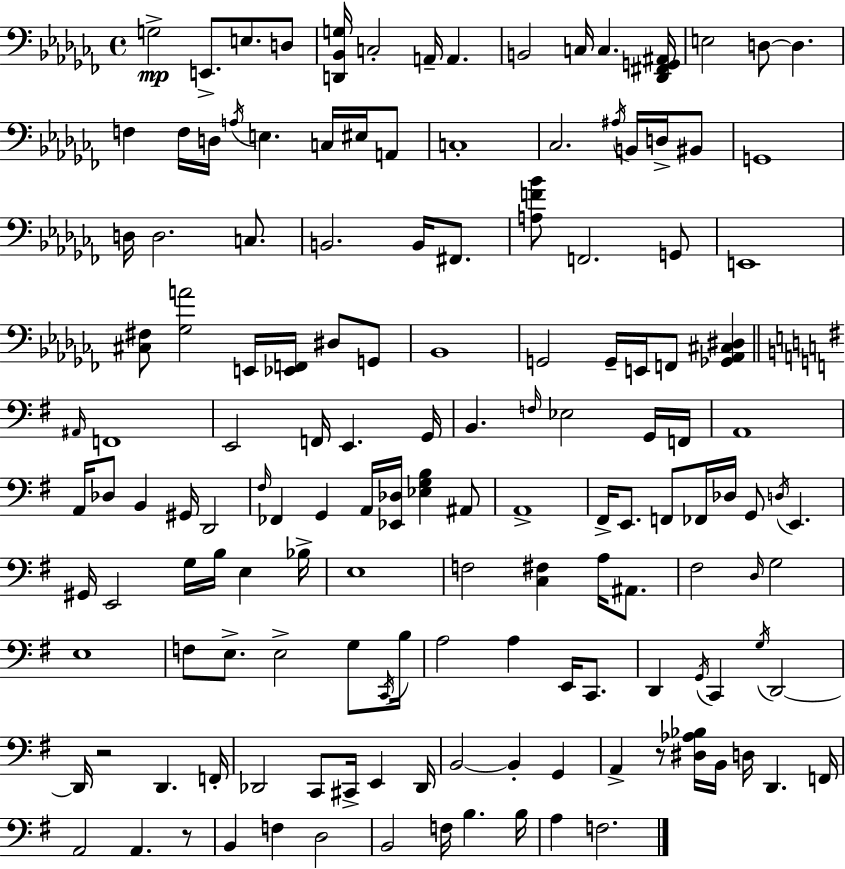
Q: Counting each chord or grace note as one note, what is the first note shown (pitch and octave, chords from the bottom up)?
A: G3